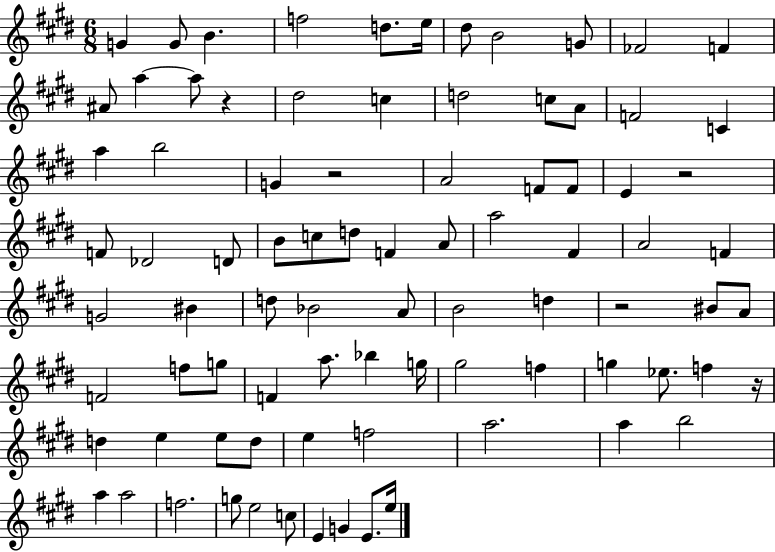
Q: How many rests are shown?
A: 5